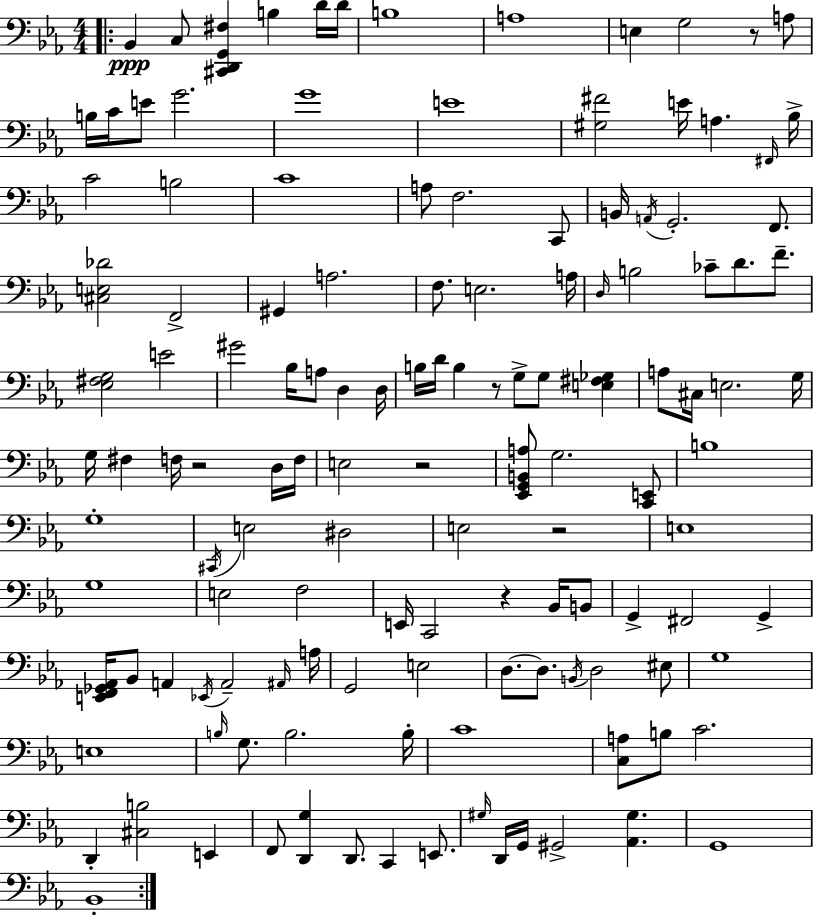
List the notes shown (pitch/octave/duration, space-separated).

Bb2/q C3/e [C#2,D2,G2,F#3]/q B3/q D4/s D4/s B3/w A3/w E3/q G3/h R/e A3/e B3/s C4/s E4/e G4/h. G4/w E4/w [G#3,F#4]/h E4/s A3/q. {F#2/s} Bb3/s C4/h B3/h C4/w A3/e F3/h. C2/e B2/s {A2/s} G2/h. F2/e. [C#3,E3,Db4]/h F2/h G#2/q A3/h. F3/e. E3/h. A3/s {D3/s} B3/h Cb4/e D4/e. F4/e. [Eb3,F#3,G3]/h E4/h G#4/h Bb3/s A3/e D3/q D3/s B3/s D4/s B3/q R/e G3/e G3/e [E3,F#3,Gb3]/q A3/e C#3/s E3/h. G3/s G3/s F#3/q F3/s R/h D3/s F3/s E3/h R/h [Eb2,G2,B2,A3]/e G3/h. [C2,E2]/e B3/w G3/w {C#2/s} E3/h D#3/h E3/h R/h E3/w G3/w E3/h F3/h E2/s C2/h R/q Bb2/s B2/e G2/q F#2/h G2/q [E2,F2,Gb2,Ab2]/s Bb2/e A2/q {Eb2/s} A2/h {A#2/s} A3/s G2/h E3/h D3/e. D3/e. {B2/s} D3/h E#3/e G3/w E3/w {B3/s} G3/e. B3/h. B3/s C4/w [C3,A3]/e B3/e C4/h. D2/q [C#3,B3]/h E2/q F2/e [D2,G3]/q D2/e. C2/q E2/e. {G#3/s} D2/s G2/s G#2/h [Ab2,G#3]/q. G2/w Bb2/w